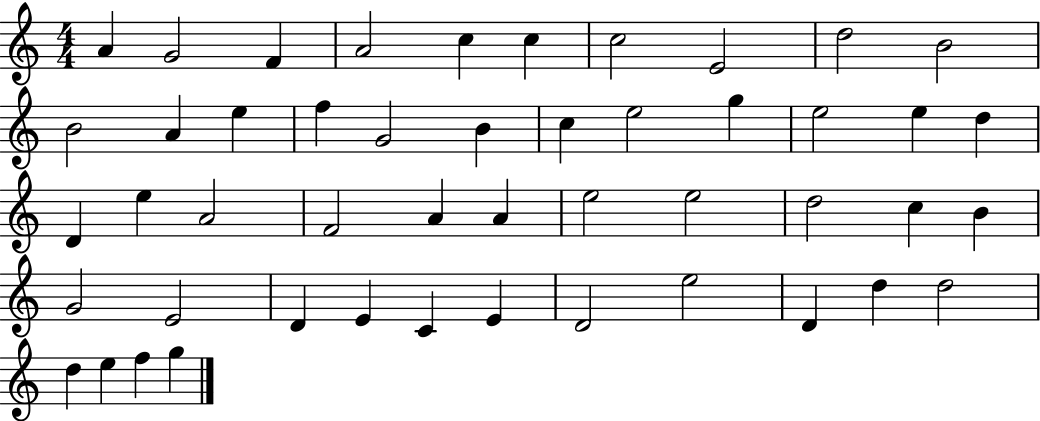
X:1
T:
M:4/4
L:1/8
K:C
A2 G4 F2 | A4 c2 c2 | c4 E4 | d4 B4 |
B4 A2 e2 | f2 G4 B2 | c2 e4 g2 | e4 e2 d2 |
D2 e2 A4 | F4 A2 A2 | e4 e4 | d4 c2 B2 |
G4 E4 | D2 E2 C2 E2 | D4 e4 | D2 d2 d4 |
d2 e2 f2 g2 |]